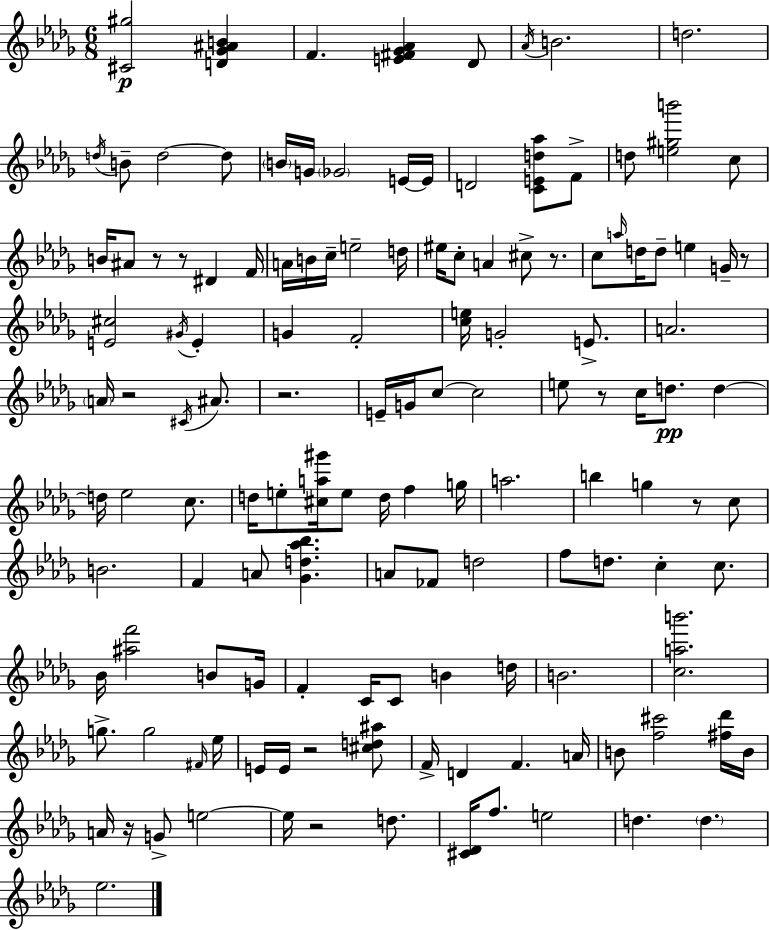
[C#4,G#5]/h [D4,Gb4,A#4,B4]/q F4/q. [E4,F#4,Gb4,Ab4]/q Db4/e {Ab4/s} B4/h. D5/h. {D5/s} B4/e D5/h D5/e B4/s G4/s Gb4/h E4/s E4/s D4/h [C4,E4,D5,Ab5]/e F4/e D5/e [E5,G#5,B6]/h C5/e B4/s A#4/e R/e R/e D#4/q F4/s A4/s B4/s C5/s E5/h D5/s E#5/s C5/e A4/q C#5/e R/e. C5/e {A5/s} D5/s D5/e E5/q G4/s R/e [E4,C#5]/h {G#4/s} E4/q G4/q F4/h [C5,E5]/s G4/h E4/e. A4/h. A4/s R/h {C#4/s} A#4/e. R/h. E4/s G4/s C5/e C5/h E5/e R/e C5/s D5/e. D5/q D5/s Eb5/h C5/e. D5/s E5/e [C#5,A5,G#6]/s E5/e D5/s F5/q G5/s A5/h. B5/q G5/q R/e C5/e B4/h. F4/q A4/e [Gb4,D5,Ab5,Bb5]/q. A4/e Fb4/e D5/h F5/e D5/e. C5/q C5/e. Bb4/s [A#5,F6]/h B4/e G4/s F4/q C4/s C4/e B4/q D5/s B4/h. [C5,A5,B6]/h. G5/e. G5/h {F#4/s} Eb5/s E4/s E4/s R/h [C#5,D5,A#5]/e F4/s D4/q F4/q. A4/s B4/e [F5,C#6]/h [F#5,Db6]/s B4/s A4/s R/s G4/e E5/h E5/s R/h D5/e. [C#4,Db4]/s F5/e. E5/h D5/q. D5/q. Eb5/h.